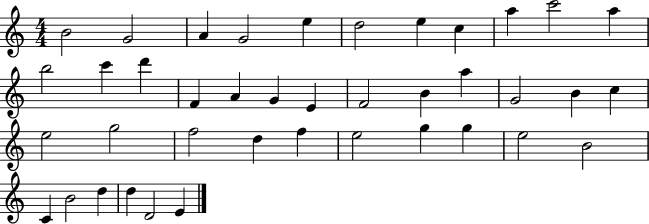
{
  \clef treble
  \numericTimeSignature
  \time 4/4
  \key c \major
  b'2 g'2 | a'4 g'2 e''4 | d''2 e''4 c''4 | a''4 c'''2 a''4 | \break b''2 c'''4 d'''4 | f'4 a'4 g'4 e'4 | f'2 b'4 a''4 | g'2 b'4 c''4 | \break e''2 g''2 | f''2 d''4 f''4 | e''2 g''4 g''4 | e''2 b'2 | \break c'4 b'2 d''4 | d''4 d'2 e'4 | \bar "|."
}